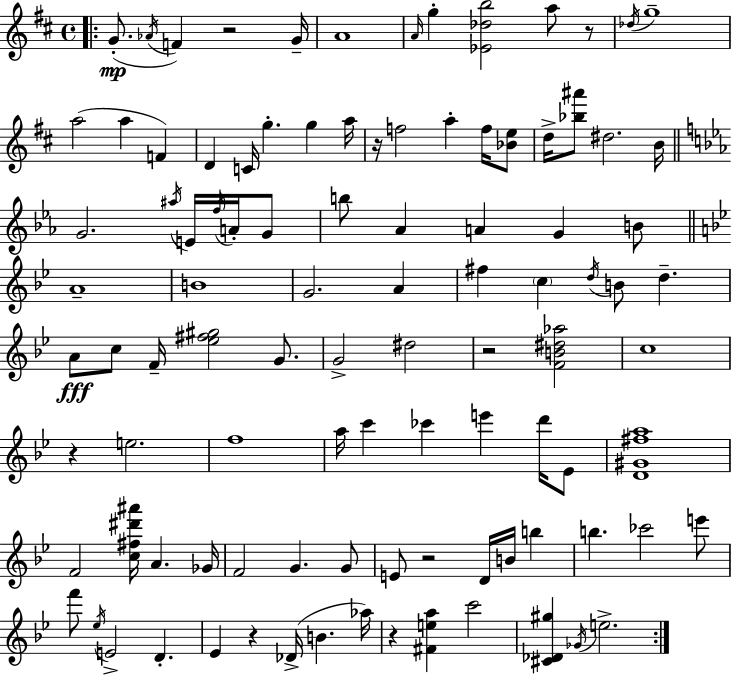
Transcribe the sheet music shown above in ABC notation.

X:1
T:
M:C
L:1/8
K:D
|: (!mp!.G3/2 {/_A/2} =F2) z4 !tenuto!G/2 | A8 | {A/2} .g2 [_E_db]4 a z | {/_d/2} !tenuto!g8 |
(a4 a2 =F2) | D2 =C/2 .g3 g2 a/2 | z/2 =f4 .a2 =f/2 [_Be] | !accent!d/2 [_b^a'] ^d6 =B/2 ||
K:Cm
G6 {/^a/2} =E/2 {/f/2} .=A/2 G | =b A2 =A2 G2 =B ||
K:Gm
!tenuto!A8 | =B8 | G6 A2 | ^f2 c2 {/d/2} =B !tenuto!d3 |
!fff!A c !tenuto!F/2 [e^f^g]4 =G3/2 | !accent!G4 ^d4 | z4 [F=B^d_a]4 | c8 |
z2 =e6 | f8 | a/2 c'2 _c'2 =e'2 d'/2 _E | [D^G^fa]8 |
F4 [c^f^d'^a']/2 =A3 _G/2 | F4 G3 G | =E z4 D/2 =B/2 =b2 | =b3 _c'4 =e' |
f' {/e/2} !accent!=E4 .D3 | E2 z2 (!accent!_D/2 =B3 _a/2) | z2 [^F=ea]2 c'4 | [^C_D^g]2 {/_G/2} !accent!=e6 :|